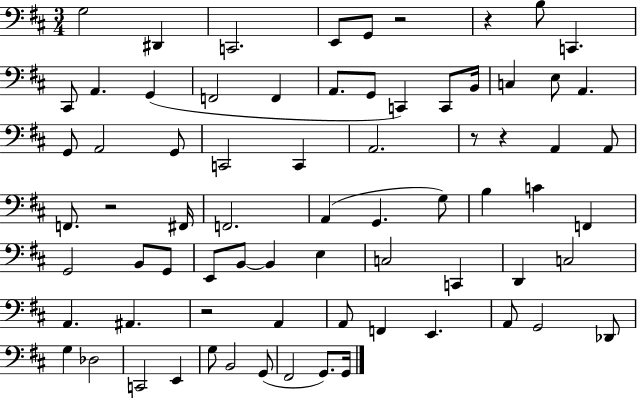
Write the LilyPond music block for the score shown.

{
  \clef bass
  \numericTimeSignature
  \time 3/4
  \key d \major
  g2 dis,4 | c,2. | e,8 g,8 r2 | r4 b8 c,4. | \break cis,8 a,4. g,4( | f,2 f,4 | a,8. g,8 c,4) c,8 b,16 | c4 e8 a,4. | \break g,8 a,2 g,8 | c,2 c,4 | a,2. | r8 r4 a,4 a,8 | \break f,8. r2 fis,16 | f,2. | a,4( g,4. g8) | b4 c'4 f,4 | \break g,2 b,8 g,8 | e,8 b,8~ b,4 e4 | c2 c,4 | d,4 c2 | \break a,4. ais,4. | r2 a,4 | a,8 f,4 e,4. | a,8 g,2 des,8 | \break g4 des2 | c,2 e,4 | g8 b,2 g,8( | fis,2 g,8.) g,16 | \break \bar "|."
}